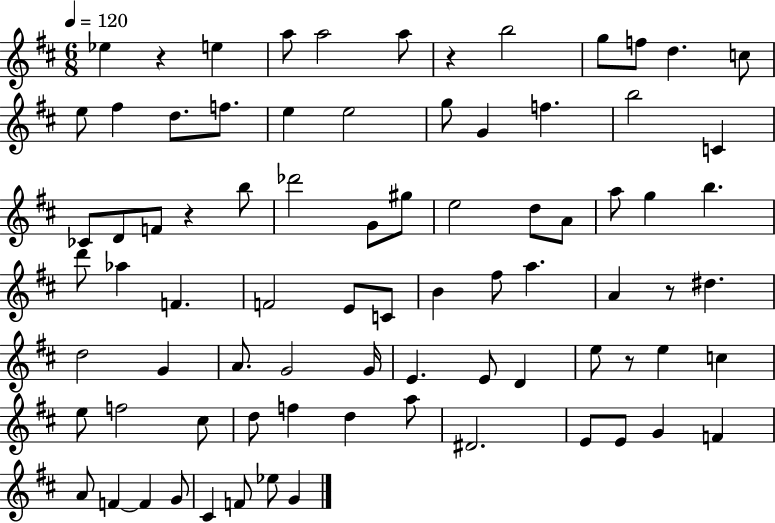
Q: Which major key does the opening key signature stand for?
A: D major